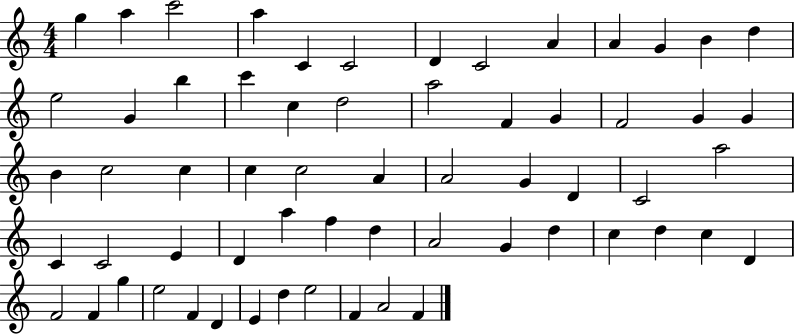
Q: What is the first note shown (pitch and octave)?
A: G5